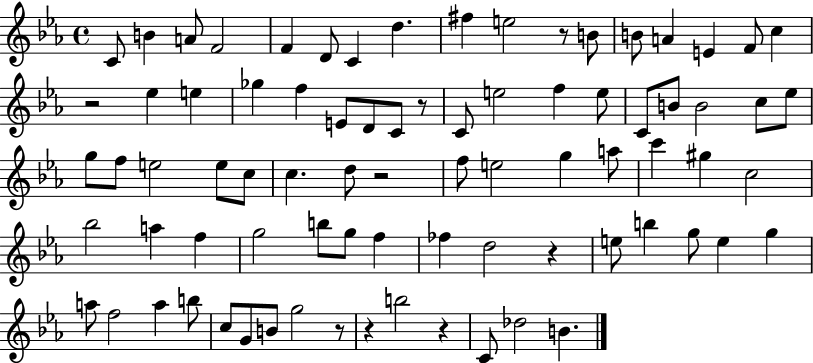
X:1
T:
M:C
L:1/8
K:Eb
C =B2 =A F4 | F2 D C2 d3 | ^f2 =e4 z =B | =B =A2 =E2 F c2 |
z4 e2 =e2 | _g2 f2 =E D C z | C =e4 f2 =e | C =B =B4 c e |
g f =e4 =e c | c3 d z4 | f =e4 g2 =a | c'2 ^g2 c4 |
b4 =a2 f2 | g4 =b g f2 | _f2 d4 z2 | =e =b2 g =e2 g2 |
=a f4 =a2 =b | c G =B g4 z | z2 =b4 z2 | C _d4 =B3 |]